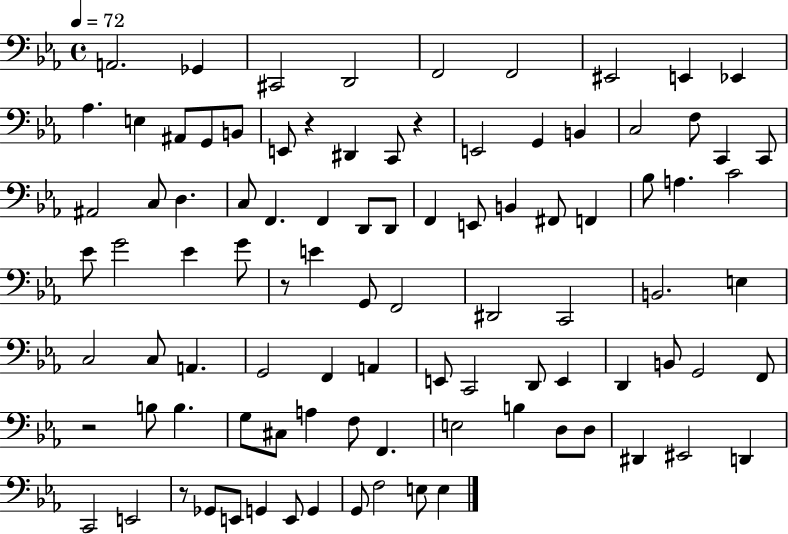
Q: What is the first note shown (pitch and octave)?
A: A2